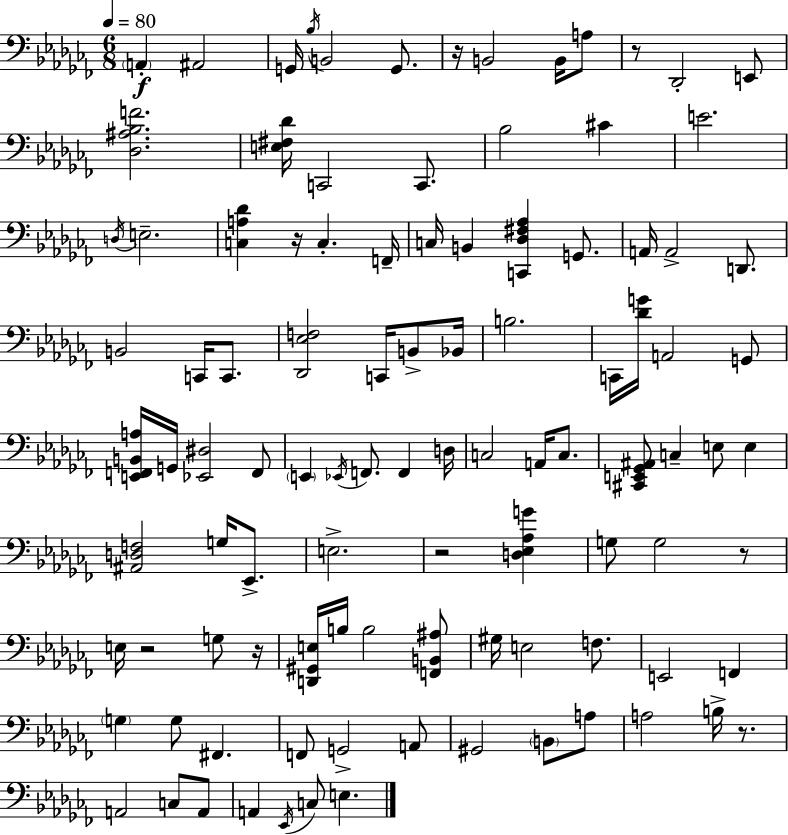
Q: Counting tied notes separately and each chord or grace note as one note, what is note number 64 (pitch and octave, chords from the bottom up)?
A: G3